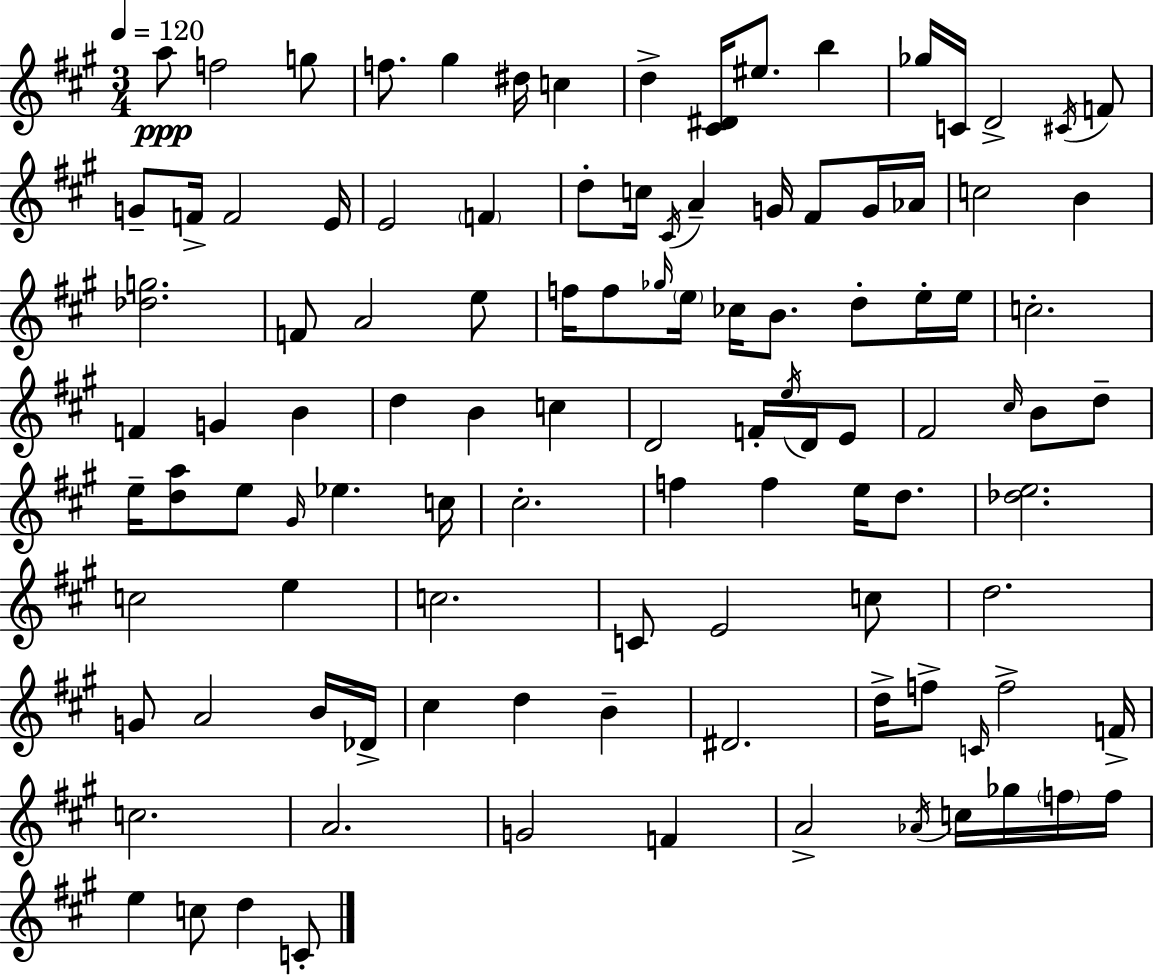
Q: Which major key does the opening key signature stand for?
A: A major